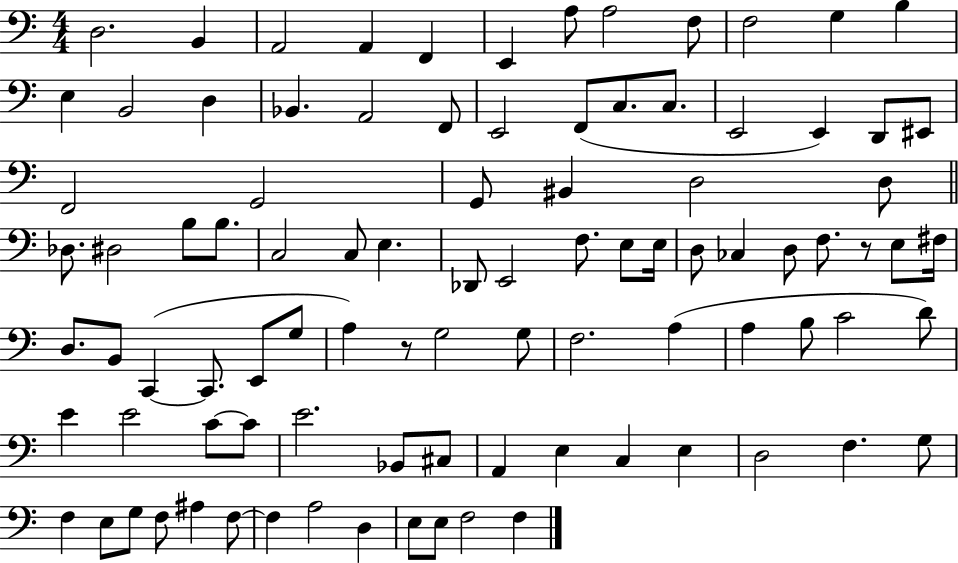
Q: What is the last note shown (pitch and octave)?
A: F3